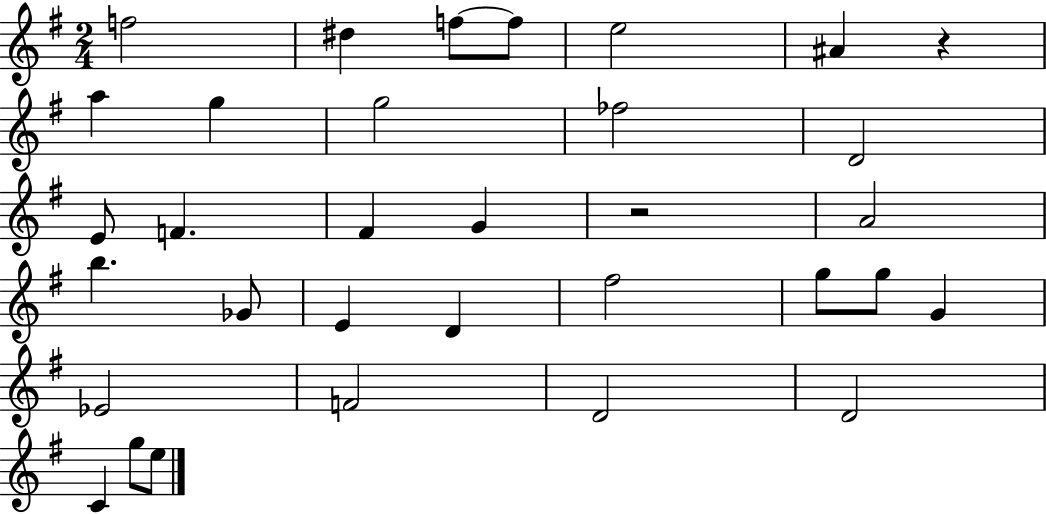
{
  \clef treble
  \numericTimeSignature
  \time 2/4
  \key g \major
  f''2 | dis''4 f''8~ f''8 | e''2 | ais'4 r4 | \break a''4 g''4 | g''2 | fes''2 | d'2 | \break e'8 f'4. | fis'4 g'4 | r2 | a'2 | \break b''4. ges'8 | e'4 d'4 | fis''2 | g''8 g''8 g'4 | \break ees'2 | f'2 | d'2 | d'2 | \break c'4 g''8 e''8 | \bar "|."
}